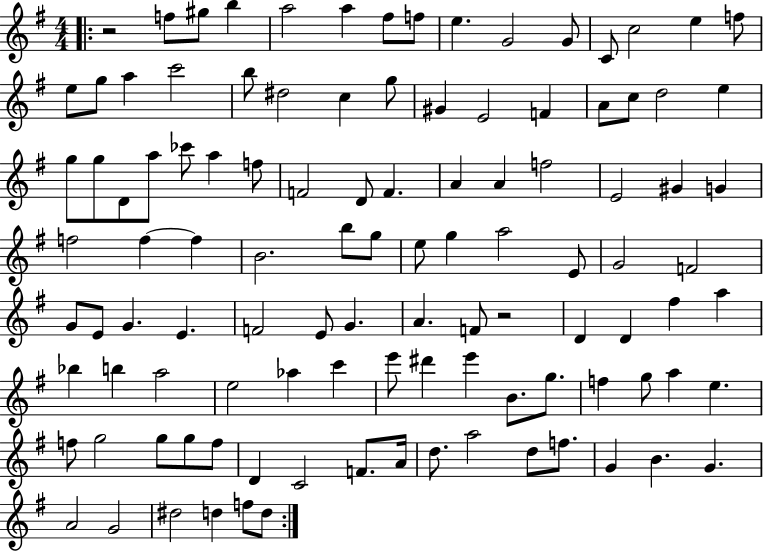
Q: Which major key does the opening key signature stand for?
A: G major